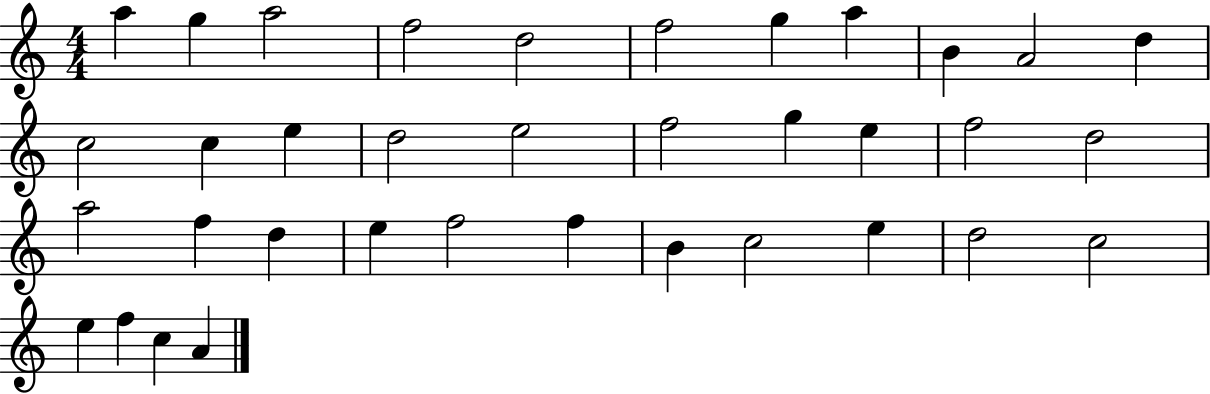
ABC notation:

X:1
T:
M:4/4
L:1/8
K:C
a2 g2 a4 | f4 d4 | f4 g2 a2 | B2 A4 d2 |
c4 c2 e2 | d4 e4 | f4 g2 e2 | f4 d4 |
a4 f2 d2 | e2 f4 f2 | B2 c4 e2 | d4 c4 |
e2 f2 c2 A2 |]